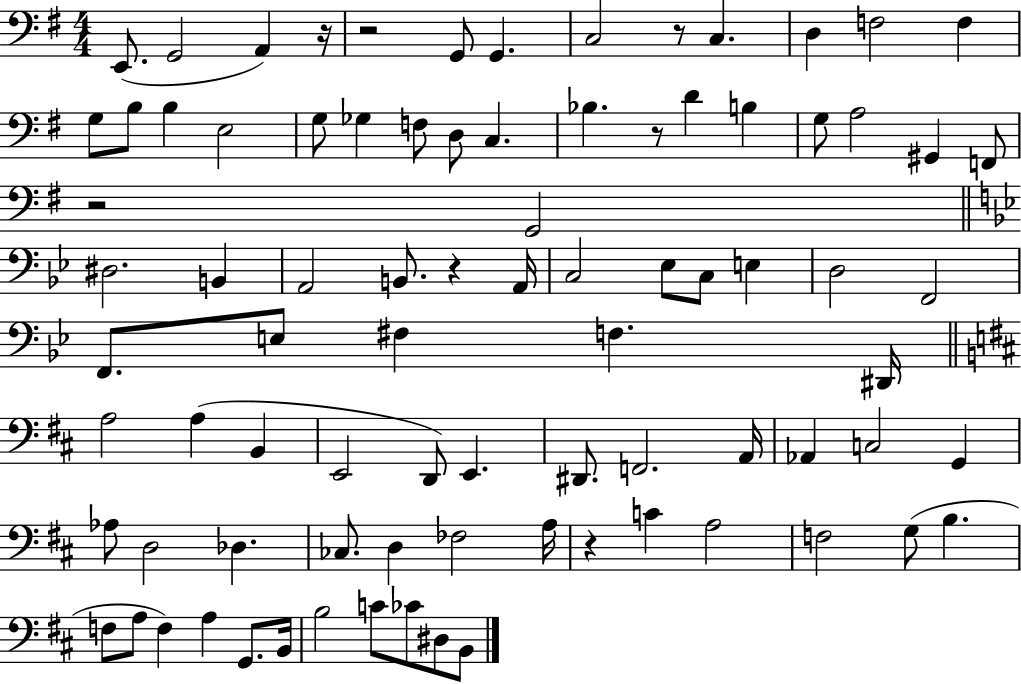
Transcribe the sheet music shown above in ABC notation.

X:1
T:
M:4/4
L:1/8
K:G clef=bass
(E,,3/2 G,,4 A,,2) z/2 | z4 G,, G,,3 | C,4 z C,3 | D,2 =F,4 =F,2 |
G, B, B,2 E,4 | G, _G,2 =F, D, C,3 | _B,3 z D2 =B,2 | G, A,4 ^G,,2 =F,, |
z4 G,,4 ||
K:Bb clef=bass
^D,6 =B,,2 | A,,4 =B,,3/2 z2 A,,/2 | C,4 E, C, =E,2 | D,4 F,,4 |
F,,3/2 =E, ^F,2 =F,3 ^D,,/2 ||
K:D clef=bass
A,4 (A,2 B,,2 | E,,4 D,,) E,,3 | ^D,,3/2 =F,,6 A,,/2 | _A,,2 =C,4 G,,2 |
_A, D,4 _D,3 | _C,3/2 D,2 _F,4 A,/2 | z2 =C2 A,4 | =F,4 (G, B,3 |
=F, A, =F,2) A,2 G,,3/2 B,,/2 | B,4 =C _C ^D, B,, |]